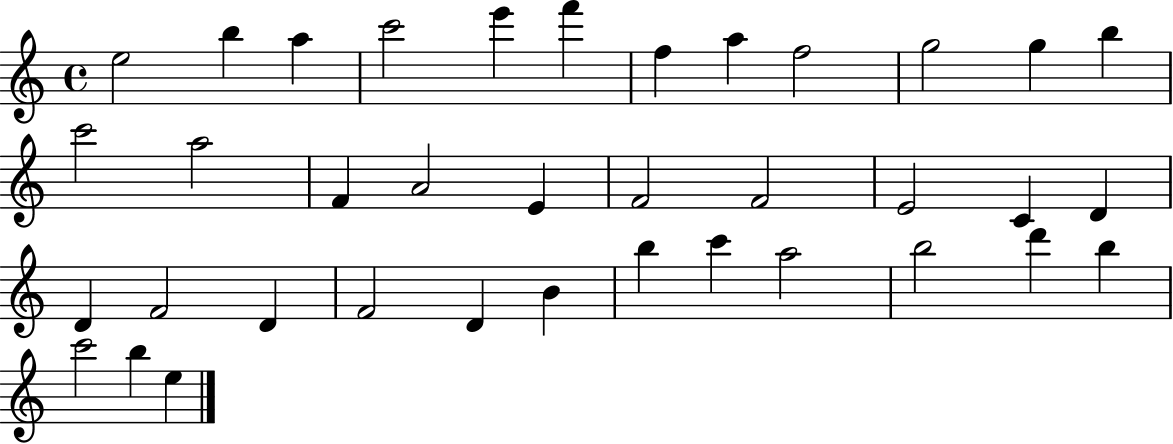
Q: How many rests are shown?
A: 0